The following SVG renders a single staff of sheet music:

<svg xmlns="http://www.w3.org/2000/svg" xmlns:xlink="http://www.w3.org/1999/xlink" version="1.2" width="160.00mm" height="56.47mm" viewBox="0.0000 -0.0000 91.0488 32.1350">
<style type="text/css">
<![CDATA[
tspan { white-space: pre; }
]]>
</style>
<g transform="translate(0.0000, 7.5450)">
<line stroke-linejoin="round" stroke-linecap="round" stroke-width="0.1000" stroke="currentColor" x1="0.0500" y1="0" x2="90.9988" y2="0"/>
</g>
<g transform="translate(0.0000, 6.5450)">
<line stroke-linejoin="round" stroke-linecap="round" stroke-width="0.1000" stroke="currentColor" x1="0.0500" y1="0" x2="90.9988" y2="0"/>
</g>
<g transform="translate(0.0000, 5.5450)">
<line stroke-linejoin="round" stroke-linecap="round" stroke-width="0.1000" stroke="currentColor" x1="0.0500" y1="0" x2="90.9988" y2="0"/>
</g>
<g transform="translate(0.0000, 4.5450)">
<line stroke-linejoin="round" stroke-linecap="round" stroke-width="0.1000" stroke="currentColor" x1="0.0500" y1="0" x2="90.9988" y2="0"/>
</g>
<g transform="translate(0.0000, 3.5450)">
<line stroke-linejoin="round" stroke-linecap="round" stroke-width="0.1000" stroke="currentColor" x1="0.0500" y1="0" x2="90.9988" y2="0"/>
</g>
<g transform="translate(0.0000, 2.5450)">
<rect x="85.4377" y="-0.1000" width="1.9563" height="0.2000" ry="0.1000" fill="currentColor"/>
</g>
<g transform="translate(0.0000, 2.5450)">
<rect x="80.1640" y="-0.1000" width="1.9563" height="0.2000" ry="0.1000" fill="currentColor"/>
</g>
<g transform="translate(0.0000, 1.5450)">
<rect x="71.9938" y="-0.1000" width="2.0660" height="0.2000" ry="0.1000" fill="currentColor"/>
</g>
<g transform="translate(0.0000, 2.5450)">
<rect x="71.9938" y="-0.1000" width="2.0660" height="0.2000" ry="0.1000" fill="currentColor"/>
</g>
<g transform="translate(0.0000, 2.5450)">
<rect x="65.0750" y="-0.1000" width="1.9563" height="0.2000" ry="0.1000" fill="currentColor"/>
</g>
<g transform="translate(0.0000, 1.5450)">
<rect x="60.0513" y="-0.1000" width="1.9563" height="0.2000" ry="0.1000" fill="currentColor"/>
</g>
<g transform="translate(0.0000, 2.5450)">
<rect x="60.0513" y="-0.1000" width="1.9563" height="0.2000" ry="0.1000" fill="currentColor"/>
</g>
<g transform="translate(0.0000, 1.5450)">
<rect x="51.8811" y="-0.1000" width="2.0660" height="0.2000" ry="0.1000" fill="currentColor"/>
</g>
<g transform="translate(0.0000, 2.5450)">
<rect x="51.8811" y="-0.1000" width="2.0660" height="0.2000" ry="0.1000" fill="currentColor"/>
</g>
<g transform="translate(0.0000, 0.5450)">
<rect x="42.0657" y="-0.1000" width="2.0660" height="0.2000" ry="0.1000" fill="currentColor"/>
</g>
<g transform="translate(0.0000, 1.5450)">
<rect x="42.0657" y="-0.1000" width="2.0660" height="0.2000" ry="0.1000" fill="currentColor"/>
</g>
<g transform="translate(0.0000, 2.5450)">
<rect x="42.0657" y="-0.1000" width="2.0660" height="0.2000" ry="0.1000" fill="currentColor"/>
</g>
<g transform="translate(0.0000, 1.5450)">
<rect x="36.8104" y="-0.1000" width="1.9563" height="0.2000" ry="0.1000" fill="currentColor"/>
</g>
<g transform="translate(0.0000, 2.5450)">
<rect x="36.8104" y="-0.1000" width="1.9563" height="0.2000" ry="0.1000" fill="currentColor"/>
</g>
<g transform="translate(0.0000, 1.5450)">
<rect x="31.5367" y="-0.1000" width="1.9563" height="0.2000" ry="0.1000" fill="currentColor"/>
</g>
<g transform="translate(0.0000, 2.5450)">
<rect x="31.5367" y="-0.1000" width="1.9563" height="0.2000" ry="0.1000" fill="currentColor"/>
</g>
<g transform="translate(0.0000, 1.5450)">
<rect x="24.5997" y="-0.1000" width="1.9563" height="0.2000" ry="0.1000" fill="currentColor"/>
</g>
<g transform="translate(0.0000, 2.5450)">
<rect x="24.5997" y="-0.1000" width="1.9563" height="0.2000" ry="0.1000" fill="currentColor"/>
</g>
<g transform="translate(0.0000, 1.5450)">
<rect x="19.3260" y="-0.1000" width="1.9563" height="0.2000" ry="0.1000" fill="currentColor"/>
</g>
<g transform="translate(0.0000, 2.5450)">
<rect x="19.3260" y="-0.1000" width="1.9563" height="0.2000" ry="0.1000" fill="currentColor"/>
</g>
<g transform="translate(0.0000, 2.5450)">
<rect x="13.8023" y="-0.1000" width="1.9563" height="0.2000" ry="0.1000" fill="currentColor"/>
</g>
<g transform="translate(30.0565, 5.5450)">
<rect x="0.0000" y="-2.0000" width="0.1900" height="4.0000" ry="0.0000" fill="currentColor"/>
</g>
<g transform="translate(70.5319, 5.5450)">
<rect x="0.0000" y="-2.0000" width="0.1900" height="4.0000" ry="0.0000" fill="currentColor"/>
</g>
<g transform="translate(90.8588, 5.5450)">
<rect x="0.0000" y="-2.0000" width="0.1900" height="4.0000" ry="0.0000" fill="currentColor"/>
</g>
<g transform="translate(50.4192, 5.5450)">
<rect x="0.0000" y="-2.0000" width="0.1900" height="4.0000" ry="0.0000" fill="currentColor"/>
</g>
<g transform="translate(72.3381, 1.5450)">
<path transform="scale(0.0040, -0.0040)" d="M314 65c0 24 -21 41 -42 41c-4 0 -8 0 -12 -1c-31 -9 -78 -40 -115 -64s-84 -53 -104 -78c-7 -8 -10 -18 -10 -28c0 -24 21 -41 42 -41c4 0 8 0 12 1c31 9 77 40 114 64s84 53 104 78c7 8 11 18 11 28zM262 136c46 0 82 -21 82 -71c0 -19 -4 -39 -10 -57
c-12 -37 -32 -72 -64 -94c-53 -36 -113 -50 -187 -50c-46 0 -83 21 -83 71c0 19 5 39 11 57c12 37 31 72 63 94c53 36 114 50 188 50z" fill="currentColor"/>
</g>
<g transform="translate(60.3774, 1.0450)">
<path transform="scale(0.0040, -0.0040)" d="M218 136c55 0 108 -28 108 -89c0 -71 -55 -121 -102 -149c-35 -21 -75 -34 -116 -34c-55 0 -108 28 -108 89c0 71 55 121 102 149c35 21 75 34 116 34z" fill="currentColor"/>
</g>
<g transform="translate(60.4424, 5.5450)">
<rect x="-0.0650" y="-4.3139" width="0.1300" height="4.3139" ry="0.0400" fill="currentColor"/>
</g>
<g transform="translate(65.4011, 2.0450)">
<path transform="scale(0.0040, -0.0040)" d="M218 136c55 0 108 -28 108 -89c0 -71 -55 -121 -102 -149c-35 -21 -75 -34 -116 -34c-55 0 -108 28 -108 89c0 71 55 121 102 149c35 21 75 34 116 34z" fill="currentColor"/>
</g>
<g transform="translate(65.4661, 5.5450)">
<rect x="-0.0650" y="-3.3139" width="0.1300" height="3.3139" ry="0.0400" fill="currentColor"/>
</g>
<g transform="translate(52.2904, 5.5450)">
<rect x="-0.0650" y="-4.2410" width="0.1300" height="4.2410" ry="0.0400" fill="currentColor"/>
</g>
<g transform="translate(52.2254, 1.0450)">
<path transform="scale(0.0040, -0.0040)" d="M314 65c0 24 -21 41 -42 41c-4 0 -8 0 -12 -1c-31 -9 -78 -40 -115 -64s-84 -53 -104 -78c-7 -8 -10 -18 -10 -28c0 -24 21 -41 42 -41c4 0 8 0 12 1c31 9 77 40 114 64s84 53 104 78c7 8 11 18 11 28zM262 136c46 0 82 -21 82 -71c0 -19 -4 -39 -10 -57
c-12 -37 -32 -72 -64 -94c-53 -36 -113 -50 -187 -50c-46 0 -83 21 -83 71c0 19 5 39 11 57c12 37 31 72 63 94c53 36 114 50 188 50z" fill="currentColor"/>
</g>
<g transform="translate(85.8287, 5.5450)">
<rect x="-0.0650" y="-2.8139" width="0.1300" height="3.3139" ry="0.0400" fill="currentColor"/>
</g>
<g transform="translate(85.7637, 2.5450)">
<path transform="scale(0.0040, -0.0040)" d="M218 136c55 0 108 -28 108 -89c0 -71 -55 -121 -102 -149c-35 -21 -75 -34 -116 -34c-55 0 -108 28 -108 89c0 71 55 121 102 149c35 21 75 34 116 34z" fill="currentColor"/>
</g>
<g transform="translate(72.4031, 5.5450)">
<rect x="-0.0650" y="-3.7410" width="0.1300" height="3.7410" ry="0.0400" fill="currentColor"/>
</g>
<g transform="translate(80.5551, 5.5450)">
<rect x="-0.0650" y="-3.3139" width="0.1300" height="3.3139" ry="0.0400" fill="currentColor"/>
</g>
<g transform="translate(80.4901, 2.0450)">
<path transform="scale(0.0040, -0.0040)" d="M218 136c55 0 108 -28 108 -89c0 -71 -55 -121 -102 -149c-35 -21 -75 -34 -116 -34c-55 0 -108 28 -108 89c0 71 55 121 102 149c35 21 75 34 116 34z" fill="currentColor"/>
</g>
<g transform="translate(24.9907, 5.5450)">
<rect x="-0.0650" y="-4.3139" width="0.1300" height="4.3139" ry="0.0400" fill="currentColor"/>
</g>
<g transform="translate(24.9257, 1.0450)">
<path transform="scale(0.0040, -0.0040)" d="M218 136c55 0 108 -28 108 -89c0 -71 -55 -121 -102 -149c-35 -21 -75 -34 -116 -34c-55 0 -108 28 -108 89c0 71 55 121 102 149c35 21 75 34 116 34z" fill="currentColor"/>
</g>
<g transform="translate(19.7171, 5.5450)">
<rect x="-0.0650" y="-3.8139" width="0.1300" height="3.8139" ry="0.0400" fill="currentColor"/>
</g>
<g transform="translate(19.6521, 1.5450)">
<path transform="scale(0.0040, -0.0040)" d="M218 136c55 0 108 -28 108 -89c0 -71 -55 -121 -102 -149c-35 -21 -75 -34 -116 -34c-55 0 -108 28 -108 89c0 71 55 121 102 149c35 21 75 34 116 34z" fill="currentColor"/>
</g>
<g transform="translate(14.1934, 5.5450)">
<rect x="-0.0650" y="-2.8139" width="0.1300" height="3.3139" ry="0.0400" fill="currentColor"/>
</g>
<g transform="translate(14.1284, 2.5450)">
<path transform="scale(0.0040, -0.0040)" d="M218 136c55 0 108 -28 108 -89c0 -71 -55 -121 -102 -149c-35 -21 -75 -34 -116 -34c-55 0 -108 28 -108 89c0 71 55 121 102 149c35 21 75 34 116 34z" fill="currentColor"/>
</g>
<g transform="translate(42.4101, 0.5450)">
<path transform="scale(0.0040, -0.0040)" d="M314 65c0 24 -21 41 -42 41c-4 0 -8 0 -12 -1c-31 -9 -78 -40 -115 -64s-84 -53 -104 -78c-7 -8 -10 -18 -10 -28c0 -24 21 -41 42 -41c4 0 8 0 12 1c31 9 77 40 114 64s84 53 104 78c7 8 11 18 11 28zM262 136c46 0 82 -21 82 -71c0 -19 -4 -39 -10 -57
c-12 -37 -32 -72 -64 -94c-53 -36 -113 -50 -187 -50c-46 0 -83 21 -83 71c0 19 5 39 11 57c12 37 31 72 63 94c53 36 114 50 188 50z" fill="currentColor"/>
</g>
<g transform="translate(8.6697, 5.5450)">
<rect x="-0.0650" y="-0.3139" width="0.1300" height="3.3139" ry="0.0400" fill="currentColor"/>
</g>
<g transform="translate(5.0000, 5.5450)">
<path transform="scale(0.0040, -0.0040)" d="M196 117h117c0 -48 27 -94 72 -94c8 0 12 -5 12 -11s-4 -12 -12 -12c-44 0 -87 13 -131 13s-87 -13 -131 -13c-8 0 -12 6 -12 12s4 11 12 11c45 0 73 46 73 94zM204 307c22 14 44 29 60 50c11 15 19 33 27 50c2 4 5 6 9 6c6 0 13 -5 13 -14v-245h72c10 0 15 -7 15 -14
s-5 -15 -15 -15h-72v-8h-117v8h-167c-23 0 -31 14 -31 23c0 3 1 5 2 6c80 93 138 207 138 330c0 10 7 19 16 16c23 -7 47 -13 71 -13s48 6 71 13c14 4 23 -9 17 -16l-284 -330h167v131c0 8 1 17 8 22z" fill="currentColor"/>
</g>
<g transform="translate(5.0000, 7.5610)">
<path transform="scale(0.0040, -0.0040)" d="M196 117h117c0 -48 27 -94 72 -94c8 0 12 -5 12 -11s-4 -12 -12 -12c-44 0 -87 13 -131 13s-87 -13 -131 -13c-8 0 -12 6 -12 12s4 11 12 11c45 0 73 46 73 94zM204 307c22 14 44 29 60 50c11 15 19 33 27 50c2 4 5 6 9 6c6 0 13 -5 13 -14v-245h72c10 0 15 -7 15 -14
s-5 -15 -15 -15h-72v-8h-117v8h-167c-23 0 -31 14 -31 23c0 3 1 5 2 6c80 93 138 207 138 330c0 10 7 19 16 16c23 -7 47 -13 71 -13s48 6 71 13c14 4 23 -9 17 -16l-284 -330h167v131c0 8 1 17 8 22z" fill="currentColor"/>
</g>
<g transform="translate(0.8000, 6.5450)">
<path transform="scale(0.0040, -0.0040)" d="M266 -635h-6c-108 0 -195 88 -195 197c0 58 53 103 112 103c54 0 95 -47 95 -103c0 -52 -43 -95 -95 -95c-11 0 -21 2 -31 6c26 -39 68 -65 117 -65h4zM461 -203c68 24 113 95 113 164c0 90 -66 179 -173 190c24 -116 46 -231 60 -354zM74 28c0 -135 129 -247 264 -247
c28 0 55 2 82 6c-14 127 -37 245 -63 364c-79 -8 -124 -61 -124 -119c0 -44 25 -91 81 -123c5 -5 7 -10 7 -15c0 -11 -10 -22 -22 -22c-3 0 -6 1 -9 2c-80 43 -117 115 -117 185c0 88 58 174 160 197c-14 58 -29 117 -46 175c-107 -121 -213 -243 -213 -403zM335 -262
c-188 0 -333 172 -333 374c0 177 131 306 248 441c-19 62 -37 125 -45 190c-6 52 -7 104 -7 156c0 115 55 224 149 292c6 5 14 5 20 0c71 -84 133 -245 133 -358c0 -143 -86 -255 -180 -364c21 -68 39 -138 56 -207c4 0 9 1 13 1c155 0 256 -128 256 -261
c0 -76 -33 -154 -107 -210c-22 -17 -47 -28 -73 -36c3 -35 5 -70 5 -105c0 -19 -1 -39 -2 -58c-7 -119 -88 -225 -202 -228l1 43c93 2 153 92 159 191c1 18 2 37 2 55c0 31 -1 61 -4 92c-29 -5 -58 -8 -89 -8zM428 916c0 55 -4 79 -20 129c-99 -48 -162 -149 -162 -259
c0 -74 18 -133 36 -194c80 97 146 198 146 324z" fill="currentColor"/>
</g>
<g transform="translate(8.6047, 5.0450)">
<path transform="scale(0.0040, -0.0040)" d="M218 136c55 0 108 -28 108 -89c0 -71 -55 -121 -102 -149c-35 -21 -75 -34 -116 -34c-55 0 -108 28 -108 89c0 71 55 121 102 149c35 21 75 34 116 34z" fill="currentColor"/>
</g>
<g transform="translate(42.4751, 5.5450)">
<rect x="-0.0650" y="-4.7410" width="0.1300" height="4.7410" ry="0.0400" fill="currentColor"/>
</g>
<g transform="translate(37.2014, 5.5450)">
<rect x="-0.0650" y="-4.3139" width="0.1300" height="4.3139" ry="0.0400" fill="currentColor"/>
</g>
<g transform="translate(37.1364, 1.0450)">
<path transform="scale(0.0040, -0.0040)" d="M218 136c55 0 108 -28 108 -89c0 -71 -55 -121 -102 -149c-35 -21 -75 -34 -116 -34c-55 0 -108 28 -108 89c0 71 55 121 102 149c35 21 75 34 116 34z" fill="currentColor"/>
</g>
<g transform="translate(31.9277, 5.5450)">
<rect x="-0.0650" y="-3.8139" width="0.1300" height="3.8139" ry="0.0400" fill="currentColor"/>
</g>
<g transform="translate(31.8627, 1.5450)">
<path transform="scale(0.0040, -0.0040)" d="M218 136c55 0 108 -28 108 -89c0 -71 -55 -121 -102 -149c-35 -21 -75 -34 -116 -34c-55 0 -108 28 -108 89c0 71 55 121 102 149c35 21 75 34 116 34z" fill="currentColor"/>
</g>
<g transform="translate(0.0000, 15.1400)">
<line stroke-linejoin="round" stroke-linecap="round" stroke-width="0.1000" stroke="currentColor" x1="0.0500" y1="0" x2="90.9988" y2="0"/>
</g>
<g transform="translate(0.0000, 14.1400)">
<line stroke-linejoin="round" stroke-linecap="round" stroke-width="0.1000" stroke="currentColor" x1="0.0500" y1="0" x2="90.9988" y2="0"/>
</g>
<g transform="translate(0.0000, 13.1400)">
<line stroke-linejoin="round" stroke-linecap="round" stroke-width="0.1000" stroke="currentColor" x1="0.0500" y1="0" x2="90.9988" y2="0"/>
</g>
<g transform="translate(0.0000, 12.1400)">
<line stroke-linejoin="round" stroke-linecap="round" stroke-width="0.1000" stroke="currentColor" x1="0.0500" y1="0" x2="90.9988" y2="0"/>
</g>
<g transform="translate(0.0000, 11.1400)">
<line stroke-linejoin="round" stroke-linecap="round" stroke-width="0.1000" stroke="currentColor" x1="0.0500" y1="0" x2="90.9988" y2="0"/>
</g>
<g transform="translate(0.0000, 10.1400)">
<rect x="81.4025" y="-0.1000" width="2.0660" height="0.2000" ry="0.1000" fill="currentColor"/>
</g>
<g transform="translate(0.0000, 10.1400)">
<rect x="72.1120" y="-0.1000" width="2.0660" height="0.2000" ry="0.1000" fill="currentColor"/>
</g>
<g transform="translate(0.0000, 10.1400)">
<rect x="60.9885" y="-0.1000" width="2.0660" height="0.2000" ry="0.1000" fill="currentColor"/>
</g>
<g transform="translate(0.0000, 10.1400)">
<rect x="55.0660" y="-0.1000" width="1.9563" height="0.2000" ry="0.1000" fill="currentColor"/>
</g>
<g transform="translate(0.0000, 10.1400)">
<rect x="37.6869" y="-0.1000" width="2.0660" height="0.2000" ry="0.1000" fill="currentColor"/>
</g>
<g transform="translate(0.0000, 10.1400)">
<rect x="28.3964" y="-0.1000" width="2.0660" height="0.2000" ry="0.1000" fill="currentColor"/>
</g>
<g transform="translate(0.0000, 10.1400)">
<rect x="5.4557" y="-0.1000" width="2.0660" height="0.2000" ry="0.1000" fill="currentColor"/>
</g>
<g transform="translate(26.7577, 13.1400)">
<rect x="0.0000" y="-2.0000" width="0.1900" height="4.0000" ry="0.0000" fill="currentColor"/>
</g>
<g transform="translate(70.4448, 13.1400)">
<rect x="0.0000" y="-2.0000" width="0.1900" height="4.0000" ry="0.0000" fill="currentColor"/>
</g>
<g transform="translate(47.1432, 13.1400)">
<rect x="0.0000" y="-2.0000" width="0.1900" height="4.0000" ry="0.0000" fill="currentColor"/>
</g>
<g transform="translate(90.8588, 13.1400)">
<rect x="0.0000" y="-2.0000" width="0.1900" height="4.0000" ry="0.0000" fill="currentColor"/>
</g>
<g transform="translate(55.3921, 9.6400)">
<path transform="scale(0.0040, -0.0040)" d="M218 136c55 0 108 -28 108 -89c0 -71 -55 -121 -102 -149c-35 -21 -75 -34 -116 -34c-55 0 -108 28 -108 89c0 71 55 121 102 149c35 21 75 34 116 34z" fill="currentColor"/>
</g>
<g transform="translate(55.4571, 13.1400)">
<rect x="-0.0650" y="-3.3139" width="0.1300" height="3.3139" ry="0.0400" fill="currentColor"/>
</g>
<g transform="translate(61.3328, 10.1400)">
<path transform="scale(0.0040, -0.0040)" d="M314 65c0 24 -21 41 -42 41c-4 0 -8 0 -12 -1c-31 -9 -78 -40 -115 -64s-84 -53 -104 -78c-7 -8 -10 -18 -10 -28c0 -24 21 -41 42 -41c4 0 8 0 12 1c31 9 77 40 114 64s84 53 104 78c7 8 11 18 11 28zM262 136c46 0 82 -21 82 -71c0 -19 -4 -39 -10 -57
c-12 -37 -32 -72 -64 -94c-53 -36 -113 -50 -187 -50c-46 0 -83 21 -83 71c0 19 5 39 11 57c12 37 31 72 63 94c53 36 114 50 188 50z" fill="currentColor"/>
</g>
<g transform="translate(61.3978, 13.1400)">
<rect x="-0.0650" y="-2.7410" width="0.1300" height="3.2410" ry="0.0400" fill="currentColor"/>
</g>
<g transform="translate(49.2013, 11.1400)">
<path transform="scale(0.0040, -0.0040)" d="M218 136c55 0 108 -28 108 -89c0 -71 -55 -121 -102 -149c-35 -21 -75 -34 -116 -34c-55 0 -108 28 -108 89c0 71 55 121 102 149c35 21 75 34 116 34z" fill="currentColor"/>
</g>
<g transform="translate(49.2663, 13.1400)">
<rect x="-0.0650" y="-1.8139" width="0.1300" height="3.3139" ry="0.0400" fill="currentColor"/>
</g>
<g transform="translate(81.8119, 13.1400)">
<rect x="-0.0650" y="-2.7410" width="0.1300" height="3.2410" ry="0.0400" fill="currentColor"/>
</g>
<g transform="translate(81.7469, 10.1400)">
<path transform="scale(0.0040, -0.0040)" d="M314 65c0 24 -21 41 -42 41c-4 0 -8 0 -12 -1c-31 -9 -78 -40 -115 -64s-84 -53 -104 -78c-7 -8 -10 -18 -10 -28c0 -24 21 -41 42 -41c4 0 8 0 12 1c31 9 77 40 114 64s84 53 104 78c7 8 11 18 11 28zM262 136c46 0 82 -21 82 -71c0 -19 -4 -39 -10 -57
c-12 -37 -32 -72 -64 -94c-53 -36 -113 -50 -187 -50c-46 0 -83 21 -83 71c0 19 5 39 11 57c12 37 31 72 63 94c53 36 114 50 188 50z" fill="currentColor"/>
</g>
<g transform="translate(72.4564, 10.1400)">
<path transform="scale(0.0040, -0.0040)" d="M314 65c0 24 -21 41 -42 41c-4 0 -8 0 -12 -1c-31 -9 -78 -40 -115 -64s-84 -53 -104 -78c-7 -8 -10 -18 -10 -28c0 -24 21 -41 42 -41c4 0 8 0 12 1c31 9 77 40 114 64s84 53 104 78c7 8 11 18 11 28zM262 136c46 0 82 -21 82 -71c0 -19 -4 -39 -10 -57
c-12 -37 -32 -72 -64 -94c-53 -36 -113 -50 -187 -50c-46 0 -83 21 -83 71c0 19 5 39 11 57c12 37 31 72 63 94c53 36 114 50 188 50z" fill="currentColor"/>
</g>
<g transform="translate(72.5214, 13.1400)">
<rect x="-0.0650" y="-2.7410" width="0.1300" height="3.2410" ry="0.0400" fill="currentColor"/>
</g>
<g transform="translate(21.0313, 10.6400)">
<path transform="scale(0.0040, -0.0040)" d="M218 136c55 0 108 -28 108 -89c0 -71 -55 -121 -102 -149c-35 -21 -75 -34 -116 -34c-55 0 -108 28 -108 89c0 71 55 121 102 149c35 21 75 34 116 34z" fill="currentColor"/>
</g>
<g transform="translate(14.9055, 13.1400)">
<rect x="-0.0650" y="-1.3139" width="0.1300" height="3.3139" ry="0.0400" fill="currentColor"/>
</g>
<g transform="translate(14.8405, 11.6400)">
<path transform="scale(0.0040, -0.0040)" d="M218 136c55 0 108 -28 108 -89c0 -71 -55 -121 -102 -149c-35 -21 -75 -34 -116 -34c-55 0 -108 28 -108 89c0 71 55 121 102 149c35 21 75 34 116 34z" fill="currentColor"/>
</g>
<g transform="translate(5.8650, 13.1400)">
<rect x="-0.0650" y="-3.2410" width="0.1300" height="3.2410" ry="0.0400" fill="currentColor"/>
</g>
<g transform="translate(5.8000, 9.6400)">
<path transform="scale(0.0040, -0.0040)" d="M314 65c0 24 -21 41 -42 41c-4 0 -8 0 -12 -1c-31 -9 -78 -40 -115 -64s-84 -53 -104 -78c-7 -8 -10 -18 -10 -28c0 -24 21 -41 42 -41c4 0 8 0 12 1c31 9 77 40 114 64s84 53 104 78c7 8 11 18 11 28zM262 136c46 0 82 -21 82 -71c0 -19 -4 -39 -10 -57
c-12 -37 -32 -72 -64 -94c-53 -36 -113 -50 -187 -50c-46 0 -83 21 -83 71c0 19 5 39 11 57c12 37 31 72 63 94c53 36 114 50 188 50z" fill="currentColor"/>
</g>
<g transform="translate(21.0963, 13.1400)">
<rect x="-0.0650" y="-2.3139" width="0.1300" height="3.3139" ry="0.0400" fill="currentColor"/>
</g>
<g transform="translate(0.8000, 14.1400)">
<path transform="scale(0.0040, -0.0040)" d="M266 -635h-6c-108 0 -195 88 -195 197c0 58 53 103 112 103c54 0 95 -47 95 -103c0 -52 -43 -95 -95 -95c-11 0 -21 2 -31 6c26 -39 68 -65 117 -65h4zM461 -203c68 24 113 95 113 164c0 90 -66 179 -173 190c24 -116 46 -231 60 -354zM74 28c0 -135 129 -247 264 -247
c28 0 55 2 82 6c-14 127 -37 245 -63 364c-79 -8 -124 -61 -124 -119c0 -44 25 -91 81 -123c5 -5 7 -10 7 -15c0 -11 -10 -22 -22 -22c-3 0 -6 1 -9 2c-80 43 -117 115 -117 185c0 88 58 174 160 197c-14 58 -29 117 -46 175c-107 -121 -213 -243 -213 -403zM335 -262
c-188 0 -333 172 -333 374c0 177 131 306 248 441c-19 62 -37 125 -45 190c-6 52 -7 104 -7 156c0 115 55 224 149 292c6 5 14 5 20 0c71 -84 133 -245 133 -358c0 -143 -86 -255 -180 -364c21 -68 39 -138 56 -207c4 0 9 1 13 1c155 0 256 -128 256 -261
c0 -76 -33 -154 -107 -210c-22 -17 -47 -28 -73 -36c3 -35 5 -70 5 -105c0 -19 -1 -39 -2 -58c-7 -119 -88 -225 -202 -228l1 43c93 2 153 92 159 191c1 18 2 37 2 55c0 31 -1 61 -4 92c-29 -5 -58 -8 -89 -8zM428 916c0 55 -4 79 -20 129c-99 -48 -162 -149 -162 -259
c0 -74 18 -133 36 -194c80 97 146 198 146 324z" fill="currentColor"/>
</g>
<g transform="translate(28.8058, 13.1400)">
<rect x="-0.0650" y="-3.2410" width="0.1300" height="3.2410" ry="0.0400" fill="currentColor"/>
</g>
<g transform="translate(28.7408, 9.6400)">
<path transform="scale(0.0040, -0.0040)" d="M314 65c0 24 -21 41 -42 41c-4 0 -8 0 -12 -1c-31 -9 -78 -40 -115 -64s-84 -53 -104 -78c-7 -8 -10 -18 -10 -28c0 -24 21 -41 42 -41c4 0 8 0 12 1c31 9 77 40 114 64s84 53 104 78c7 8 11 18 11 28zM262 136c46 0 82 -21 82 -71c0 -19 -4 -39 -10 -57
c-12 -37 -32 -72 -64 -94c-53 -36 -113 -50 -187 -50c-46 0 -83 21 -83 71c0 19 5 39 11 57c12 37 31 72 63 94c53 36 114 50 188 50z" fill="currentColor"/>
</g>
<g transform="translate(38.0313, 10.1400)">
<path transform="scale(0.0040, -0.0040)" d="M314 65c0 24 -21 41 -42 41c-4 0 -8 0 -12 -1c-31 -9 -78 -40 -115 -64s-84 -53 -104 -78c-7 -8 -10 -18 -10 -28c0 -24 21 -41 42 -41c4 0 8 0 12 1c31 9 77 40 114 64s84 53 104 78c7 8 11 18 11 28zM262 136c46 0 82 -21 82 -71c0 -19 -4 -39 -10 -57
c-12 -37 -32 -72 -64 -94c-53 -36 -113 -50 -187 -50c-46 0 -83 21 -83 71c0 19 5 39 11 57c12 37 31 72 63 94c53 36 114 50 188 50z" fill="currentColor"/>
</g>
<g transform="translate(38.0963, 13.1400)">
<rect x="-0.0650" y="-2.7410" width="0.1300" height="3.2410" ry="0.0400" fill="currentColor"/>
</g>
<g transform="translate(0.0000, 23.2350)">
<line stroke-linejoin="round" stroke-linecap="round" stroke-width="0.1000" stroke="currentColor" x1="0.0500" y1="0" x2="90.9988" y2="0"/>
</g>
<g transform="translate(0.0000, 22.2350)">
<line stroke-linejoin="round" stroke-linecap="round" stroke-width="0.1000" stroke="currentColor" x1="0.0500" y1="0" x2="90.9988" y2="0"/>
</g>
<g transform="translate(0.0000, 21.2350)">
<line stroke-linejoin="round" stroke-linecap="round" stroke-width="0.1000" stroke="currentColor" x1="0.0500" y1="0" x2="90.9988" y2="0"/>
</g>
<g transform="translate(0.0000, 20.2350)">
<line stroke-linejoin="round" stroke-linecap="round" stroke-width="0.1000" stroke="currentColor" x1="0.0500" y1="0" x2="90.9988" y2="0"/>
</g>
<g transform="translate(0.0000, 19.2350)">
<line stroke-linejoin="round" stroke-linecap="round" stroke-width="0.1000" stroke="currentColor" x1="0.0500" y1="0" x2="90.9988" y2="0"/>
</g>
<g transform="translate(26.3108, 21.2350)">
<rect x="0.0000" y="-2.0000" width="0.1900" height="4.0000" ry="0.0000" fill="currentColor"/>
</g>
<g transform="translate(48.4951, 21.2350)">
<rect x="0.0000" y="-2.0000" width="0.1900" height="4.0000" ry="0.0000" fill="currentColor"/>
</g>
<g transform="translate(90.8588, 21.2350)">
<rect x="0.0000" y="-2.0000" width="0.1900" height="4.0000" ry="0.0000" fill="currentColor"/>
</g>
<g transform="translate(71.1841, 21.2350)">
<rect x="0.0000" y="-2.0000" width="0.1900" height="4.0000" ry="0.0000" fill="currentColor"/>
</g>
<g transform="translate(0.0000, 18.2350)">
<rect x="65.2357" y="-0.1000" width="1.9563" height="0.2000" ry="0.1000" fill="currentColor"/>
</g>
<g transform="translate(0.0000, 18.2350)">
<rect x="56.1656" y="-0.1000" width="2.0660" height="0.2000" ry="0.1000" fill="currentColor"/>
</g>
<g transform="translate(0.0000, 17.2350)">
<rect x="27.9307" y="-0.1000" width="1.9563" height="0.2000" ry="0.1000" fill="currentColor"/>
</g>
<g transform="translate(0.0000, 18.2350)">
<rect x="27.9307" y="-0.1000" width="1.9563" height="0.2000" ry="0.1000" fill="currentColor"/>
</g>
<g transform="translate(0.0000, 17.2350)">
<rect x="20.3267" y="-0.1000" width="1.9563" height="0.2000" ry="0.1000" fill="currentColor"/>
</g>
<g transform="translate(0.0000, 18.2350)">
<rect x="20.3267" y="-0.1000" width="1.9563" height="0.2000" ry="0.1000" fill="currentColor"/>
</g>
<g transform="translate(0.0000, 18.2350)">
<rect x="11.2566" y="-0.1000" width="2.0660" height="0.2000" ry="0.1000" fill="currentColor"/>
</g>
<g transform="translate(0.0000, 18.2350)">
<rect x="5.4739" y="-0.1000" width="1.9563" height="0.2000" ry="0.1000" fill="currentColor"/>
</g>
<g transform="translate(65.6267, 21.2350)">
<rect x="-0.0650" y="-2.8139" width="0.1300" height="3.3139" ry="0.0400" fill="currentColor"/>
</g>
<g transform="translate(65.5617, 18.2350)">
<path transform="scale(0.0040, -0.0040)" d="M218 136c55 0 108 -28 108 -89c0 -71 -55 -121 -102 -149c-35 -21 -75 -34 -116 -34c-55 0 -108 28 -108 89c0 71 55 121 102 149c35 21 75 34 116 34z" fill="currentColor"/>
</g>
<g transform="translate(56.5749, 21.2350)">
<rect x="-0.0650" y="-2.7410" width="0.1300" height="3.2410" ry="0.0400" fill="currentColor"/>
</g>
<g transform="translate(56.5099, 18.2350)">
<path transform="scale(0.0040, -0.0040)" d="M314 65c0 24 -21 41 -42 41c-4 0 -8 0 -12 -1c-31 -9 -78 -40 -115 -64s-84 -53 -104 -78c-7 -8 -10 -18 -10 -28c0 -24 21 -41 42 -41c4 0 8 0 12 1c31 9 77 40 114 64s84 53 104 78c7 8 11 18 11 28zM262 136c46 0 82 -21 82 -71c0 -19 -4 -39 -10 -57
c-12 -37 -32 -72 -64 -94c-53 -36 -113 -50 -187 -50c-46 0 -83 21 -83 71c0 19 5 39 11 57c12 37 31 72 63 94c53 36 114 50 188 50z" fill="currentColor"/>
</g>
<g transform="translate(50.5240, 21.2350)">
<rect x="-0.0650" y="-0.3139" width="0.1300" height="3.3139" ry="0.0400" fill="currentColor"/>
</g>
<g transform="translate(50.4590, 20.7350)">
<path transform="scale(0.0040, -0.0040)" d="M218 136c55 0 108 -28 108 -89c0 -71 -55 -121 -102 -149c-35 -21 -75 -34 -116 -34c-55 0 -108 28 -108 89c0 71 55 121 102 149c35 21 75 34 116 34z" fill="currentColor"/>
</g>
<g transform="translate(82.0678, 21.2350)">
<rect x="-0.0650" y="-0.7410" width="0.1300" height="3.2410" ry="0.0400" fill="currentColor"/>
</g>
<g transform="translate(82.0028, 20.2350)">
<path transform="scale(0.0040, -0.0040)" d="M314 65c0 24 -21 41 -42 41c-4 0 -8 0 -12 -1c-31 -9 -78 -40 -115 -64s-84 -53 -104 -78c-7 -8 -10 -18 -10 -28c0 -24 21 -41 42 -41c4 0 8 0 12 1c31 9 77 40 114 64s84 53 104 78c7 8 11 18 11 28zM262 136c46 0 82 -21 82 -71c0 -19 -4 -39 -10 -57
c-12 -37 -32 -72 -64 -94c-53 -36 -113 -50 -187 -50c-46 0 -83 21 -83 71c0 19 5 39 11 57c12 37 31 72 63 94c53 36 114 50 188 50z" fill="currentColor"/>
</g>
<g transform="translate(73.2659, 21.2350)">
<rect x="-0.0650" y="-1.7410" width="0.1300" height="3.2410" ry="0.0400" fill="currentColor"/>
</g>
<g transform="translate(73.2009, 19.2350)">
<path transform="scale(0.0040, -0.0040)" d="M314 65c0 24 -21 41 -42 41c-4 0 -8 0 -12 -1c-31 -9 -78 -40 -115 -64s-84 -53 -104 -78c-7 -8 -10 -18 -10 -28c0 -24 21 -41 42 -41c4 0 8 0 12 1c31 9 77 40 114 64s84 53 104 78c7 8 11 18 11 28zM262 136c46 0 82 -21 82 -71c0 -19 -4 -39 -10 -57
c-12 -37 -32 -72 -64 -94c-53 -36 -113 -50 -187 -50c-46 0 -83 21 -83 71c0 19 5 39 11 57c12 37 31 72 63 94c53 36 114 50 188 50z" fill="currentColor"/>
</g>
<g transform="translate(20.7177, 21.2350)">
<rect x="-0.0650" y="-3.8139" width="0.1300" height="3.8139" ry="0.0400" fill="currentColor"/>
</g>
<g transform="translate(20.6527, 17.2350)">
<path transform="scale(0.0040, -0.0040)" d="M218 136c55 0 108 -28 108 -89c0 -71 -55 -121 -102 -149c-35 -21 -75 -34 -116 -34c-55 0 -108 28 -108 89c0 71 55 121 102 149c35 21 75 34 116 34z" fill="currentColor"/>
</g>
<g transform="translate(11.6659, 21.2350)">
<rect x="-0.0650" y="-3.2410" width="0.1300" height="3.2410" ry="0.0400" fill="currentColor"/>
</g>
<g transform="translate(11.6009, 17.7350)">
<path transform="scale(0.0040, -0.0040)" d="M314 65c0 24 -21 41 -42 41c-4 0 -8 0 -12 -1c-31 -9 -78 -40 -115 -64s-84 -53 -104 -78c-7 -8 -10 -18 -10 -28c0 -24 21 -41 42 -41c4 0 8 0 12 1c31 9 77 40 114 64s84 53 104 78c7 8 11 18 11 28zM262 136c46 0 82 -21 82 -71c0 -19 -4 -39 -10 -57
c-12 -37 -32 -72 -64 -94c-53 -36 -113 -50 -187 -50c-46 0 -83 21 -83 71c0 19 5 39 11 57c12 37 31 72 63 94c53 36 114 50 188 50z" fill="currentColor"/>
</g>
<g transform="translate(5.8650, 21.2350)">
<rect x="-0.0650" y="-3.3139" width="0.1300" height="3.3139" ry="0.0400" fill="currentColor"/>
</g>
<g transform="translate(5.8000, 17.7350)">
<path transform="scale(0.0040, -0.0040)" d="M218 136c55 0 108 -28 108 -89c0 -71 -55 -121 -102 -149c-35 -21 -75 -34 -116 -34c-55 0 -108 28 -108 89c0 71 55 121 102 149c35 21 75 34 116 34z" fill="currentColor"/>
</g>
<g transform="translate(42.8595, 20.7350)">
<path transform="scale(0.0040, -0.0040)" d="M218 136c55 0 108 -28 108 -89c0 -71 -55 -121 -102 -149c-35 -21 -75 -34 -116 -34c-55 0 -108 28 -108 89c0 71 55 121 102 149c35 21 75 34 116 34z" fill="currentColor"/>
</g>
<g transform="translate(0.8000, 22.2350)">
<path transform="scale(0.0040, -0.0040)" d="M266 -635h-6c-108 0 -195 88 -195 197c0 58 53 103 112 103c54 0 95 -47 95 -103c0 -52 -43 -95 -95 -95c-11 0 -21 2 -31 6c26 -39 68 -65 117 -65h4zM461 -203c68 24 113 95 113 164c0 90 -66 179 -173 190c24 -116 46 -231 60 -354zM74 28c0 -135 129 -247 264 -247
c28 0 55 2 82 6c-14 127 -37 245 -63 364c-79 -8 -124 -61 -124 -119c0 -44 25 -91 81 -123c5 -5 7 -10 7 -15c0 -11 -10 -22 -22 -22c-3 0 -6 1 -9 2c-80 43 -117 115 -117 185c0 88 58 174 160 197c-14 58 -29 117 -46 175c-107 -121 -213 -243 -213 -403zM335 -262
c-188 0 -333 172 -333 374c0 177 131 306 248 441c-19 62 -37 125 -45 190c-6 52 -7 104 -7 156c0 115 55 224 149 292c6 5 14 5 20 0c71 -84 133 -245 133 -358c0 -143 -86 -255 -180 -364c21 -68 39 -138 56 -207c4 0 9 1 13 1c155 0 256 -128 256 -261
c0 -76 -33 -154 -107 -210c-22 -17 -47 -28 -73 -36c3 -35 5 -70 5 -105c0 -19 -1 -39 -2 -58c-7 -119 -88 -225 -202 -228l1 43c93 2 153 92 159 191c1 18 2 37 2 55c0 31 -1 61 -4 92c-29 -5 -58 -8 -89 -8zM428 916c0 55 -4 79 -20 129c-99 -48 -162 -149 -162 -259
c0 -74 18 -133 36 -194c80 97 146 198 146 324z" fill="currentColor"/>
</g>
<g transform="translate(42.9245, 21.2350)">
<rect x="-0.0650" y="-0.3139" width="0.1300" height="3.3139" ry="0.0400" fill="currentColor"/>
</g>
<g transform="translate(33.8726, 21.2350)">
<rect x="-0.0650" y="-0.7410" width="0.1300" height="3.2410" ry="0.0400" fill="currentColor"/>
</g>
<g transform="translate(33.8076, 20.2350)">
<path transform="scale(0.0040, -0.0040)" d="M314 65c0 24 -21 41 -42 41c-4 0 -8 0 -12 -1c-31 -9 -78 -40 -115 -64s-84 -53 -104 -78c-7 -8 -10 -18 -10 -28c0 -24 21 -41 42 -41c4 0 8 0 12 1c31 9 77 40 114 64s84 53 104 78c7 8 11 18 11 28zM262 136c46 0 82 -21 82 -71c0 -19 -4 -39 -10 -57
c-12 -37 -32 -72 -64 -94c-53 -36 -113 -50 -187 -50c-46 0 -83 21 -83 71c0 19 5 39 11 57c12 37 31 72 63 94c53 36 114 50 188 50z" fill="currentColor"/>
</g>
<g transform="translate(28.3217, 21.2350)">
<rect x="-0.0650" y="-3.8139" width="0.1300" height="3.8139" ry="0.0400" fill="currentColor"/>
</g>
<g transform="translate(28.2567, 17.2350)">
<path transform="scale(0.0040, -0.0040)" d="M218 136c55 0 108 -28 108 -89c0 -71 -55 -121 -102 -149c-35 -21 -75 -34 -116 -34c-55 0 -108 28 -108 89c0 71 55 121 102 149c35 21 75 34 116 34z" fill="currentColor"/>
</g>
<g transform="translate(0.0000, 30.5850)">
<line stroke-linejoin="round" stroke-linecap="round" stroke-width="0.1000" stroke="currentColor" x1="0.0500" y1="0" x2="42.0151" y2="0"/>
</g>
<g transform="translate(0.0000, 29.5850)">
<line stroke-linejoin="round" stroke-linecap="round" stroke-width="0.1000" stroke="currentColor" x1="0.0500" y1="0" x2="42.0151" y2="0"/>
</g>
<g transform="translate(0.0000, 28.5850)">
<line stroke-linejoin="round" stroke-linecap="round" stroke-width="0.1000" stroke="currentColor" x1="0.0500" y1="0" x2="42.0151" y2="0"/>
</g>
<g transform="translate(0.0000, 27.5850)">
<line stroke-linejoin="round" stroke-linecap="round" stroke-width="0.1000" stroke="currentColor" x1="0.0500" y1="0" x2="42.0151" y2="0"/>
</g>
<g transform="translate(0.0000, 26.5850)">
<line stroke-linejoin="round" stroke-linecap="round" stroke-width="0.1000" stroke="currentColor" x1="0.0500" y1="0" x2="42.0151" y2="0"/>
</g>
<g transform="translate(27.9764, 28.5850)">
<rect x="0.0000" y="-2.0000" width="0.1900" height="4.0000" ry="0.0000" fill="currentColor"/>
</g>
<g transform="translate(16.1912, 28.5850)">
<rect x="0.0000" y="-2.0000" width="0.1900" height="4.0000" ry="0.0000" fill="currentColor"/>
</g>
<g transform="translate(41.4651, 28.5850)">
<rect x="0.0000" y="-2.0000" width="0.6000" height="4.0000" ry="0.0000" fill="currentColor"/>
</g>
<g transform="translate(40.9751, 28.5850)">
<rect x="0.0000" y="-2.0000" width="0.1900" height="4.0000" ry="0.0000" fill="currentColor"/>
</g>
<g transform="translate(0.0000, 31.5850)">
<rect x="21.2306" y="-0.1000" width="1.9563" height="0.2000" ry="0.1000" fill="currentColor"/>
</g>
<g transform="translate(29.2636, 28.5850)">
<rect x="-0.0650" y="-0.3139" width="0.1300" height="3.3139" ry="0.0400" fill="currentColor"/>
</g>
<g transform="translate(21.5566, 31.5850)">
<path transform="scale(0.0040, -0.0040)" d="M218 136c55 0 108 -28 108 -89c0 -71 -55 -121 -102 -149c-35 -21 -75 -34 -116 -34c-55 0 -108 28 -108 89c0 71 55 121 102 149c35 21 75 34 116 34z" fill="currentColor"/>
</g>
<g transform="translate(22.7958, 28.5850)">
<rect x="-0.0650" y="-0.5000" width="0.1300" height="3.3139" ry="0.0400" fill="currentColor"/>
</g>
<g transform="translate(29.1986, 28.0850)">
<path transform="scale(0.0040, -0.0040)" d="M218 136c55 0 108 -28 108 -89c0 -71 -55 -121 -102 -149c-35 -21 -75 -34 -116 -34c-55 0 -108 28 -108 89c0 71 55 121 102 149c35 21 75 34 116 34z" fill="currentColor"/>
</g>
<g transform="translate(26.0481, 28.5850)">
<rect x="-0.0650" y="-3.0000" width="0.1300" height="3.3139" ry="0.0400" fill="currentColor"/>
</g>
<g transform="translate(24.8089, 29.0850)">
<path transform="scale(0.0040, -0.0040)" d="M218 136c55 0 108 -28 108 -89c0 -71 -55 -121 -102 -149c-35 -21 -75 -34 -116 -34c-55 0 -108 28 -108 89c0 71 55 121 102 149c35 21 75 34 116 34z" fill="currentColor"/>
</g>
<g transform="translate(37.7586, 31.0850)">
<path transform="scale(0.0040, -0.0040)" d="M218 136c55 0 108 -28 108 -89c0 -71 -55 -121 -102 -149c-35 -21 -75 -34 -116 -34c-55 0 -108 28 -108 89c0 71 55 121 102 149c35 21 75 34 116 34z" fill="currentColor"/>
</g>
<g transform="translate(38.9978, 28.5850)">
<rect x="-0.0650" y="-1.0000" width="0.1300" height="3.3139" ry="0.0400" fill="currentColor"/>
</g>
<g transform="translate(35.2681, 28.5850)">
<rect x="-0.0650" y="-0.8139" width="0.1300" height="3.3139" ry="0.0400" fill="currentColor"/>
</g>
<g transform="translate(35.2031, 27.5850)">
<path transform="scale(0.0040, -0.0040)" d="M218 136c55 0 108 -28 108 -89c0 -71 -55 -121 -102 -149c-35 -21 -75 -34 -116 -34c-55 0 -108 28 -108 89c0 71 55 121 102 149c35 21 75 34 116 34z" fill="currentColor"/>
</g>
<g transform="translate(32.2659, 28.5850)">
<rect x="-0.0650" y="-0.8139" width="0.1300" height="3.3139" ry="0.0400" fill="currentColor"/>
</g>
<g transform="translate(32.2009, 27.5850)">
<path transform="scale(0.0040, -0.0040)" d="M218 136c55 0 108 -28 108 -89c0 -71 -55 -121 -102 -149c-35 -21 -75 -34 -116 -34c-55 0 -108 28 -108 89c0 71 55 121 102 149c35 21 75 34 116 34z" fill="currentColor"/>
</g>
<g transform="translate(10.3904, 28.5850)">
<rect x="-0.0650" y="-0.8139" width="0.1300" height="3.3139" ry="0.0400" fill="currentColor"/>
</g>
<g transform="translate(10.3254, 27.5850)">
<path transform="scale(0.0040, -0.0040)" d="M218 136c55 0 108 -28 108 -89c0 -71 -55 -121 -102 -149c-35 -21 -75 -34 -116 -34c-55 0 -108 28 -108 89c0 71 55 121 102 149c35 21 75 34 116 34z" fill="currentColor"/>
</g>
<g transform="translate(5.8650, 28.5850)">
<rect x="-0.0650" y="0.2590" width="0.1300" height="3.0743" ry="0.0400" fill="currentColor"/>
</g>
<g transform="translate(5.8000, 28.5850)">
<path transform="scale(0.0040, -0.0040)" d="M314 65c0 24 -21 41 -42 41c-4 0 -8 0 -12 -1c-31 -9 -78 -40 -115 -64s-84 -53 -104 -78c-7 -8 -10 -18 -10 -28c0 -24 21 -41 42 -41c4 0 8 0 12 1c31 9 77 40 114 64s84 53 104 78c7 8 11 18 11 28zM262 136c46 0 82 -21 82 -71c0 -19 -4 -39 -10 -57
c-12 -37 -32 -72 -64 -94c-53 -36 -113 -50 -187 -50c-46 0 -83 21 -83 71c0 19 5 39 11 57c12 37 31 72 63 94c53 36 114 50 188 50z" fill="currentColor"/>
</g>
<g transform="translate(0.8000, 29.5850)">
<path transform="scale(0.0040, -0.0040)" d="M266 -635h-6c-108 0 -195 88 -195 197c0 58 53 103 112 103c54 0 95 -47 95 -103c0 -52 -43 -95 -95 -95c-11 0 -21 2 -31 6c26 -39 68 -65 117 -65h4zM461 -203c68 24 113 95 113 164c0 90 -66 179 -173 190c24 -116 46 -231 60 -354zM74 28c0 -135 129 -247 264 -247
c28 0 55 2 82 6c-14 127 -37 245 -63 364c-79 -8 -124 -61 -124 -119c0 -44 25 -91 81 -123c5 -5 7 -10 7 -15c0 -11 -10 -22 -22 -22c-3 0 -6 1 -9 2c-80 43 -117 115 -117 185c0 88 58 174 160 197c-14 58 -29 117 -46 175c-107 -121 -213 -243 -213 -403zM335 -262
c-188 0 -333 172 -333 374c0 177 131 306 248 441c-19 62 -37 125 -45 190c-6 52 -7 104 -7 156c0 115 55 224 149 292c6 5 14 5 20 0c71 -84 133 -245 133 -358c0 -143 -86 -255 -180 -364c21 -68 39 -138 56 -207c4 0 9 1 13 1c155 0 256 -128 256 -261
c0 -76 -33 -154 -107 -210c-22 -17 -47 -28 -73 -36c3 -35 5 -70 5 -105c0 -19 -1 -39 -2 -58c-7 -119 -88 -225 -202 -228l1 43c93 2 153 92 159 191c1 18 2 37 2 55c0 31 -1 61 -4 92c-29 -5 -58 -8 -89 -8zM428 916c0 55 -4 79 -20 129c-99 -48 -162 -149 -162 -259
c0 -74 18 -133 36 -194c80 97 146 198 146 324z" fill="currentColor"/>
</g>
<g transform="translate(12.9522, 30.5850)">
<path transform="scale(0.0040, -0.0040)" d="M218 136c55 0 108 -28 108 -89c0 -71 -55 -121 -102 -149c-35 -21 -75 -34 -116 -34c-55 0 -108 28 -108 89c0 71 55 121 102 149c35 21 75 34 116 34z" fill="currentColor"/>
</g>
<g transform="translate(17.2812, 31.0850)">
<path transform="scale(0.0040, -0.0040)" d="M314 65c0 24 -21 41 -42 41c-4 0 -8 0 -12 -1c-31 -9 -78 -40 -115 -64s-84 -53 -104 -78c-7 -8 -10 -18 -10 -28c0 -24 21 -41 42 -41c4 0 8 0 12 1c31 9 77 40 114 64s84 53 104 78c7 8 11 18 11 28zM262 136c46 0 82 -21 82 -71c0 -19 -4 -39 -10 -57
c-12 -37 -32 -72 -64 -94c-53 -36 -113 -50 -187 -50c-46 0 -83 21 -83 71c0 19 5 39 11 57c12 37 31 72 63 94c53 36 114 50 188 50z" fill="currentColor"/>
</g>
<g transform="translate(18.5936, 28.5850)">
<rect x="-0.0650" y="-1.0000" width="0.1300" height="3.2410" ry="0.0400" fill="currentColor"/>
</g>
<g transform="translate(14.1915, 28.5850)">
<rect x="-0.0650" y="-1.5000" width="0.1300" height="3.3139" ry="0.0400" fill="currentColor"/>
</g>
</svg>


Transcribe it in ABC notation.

X:1
T:
M:4/4
L:1/8
K:C
c2 a2 c'2 d'2 | c'2 d'2 e'4 | d'4 d'2 b2 | c'4 b2 a2 |
b4 e2 g2 | b4 a4 | f2 b2 a4 | a4 a4 |
b2 b4 c'2 | c'2 d4 c2 | c2 a4 a2 | f4 d4 |
B4 d2 E2 | D4 C2 A2 | c2 d2 d2 D2 |]